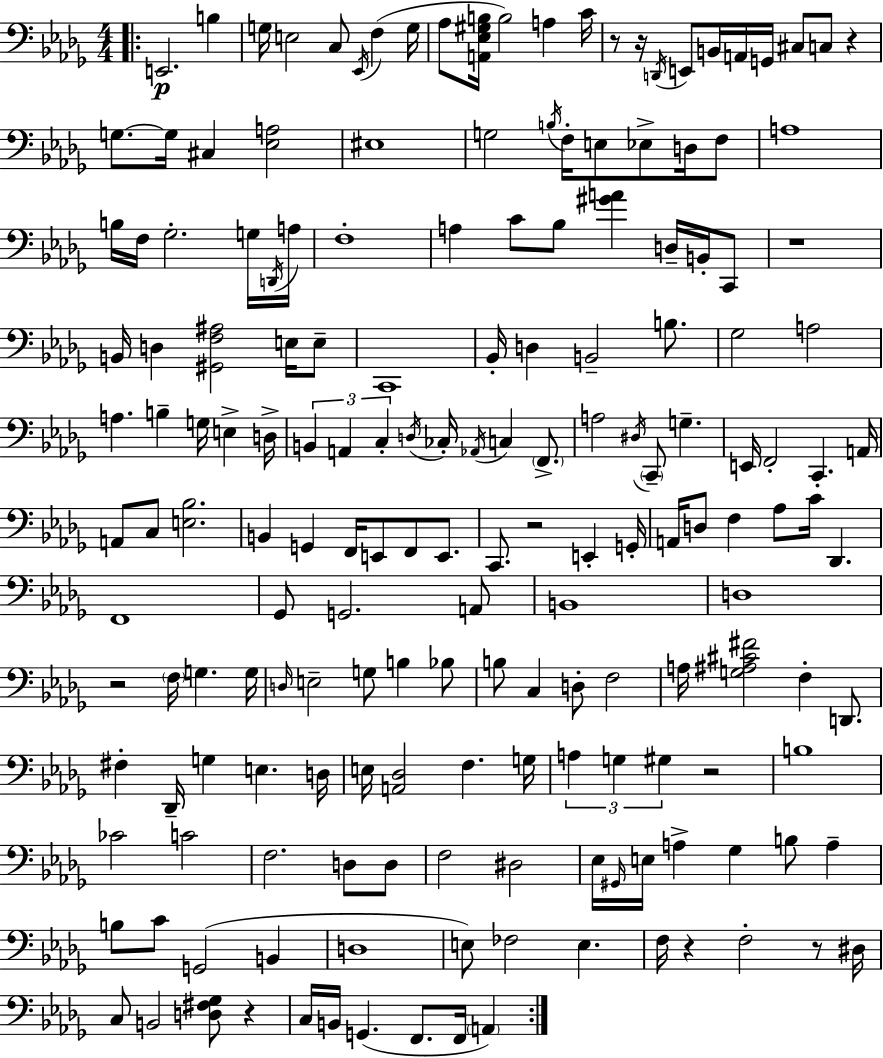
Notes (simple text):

E2/h. B3/q G3/s E3/h C3/e {Eb2/s} F3/q G3/s Ab3/e [A2,Eb3,G#3,B3]/s B3/h A3/q C4/s R/e R/s {D2/s} E2/e B2/s A2/s G2/s C#3/e C3/e R/q G3/e. G3/s C#3/q [Eb3,A3]/h E#3/w G3/h {B3/s} F3/s E3/e Eb3/e D3/s F3/e A3/w B3/s F3/s Gb3/h. G3/s {D2/s} A3/s F3/w A3/q C4/e Bb3/e [G#4,A4]/q D3/s B2/s C2/e R/w B2/s D3/q [G#2,F3,A#3]/h E3/s E3/e C2/w Bb2/s D3/q B2/h B3/e. Gb3/h A3/h A3/q. B3/q G3/s E3/q D3/s 3(B2/q A2/q C3/q) {D3/s} Cb3/s {Ab2/s} C3/q F2/e. A3/h {D#3/s} C2/e G3/q. E2/s F2/h C2/q. A2/s A2/e C3/e [E3,Bb3]/h. B2/q G2/q F2/s E2/e F2/e E2/e. C2/e. R/h E2/q G2/s A2/s D3/e F3/q Ab3/e C4/s Db2/q. F2/w Gb2/e G2/h. A2/e B2/w D3/w R/h F3/s G3/q. G3/s {D3/s} E3/h G3/e B3/q Bb3/e B3/e C3/q D3/e F3/h A3/s [G3,A#3,C#4,F#4]/h F3/q D2/e. F#3/q Db2/s G3/q E3/q. D3/s E3/s [A2,Db3]/h F3/q. G3/s 3(A3/q G3/q G#3/q) R/h B3/w Cb4/h C4/h F3/h. D3/e D3/e F3/h D#3/h Eb3/s {G#2/s} E3/s A3/q Gb3/q B3/e A3/q B3/e C4/e G2/h B2/q D3/w E3/e Fb3/h E3/q. F3/s R/q F3/h R/e D#3/s C3/e B2/h [D3,F#3,Gb3]/e R/q C3/s B2/s G2/q. F2/e. F2/s A2/q